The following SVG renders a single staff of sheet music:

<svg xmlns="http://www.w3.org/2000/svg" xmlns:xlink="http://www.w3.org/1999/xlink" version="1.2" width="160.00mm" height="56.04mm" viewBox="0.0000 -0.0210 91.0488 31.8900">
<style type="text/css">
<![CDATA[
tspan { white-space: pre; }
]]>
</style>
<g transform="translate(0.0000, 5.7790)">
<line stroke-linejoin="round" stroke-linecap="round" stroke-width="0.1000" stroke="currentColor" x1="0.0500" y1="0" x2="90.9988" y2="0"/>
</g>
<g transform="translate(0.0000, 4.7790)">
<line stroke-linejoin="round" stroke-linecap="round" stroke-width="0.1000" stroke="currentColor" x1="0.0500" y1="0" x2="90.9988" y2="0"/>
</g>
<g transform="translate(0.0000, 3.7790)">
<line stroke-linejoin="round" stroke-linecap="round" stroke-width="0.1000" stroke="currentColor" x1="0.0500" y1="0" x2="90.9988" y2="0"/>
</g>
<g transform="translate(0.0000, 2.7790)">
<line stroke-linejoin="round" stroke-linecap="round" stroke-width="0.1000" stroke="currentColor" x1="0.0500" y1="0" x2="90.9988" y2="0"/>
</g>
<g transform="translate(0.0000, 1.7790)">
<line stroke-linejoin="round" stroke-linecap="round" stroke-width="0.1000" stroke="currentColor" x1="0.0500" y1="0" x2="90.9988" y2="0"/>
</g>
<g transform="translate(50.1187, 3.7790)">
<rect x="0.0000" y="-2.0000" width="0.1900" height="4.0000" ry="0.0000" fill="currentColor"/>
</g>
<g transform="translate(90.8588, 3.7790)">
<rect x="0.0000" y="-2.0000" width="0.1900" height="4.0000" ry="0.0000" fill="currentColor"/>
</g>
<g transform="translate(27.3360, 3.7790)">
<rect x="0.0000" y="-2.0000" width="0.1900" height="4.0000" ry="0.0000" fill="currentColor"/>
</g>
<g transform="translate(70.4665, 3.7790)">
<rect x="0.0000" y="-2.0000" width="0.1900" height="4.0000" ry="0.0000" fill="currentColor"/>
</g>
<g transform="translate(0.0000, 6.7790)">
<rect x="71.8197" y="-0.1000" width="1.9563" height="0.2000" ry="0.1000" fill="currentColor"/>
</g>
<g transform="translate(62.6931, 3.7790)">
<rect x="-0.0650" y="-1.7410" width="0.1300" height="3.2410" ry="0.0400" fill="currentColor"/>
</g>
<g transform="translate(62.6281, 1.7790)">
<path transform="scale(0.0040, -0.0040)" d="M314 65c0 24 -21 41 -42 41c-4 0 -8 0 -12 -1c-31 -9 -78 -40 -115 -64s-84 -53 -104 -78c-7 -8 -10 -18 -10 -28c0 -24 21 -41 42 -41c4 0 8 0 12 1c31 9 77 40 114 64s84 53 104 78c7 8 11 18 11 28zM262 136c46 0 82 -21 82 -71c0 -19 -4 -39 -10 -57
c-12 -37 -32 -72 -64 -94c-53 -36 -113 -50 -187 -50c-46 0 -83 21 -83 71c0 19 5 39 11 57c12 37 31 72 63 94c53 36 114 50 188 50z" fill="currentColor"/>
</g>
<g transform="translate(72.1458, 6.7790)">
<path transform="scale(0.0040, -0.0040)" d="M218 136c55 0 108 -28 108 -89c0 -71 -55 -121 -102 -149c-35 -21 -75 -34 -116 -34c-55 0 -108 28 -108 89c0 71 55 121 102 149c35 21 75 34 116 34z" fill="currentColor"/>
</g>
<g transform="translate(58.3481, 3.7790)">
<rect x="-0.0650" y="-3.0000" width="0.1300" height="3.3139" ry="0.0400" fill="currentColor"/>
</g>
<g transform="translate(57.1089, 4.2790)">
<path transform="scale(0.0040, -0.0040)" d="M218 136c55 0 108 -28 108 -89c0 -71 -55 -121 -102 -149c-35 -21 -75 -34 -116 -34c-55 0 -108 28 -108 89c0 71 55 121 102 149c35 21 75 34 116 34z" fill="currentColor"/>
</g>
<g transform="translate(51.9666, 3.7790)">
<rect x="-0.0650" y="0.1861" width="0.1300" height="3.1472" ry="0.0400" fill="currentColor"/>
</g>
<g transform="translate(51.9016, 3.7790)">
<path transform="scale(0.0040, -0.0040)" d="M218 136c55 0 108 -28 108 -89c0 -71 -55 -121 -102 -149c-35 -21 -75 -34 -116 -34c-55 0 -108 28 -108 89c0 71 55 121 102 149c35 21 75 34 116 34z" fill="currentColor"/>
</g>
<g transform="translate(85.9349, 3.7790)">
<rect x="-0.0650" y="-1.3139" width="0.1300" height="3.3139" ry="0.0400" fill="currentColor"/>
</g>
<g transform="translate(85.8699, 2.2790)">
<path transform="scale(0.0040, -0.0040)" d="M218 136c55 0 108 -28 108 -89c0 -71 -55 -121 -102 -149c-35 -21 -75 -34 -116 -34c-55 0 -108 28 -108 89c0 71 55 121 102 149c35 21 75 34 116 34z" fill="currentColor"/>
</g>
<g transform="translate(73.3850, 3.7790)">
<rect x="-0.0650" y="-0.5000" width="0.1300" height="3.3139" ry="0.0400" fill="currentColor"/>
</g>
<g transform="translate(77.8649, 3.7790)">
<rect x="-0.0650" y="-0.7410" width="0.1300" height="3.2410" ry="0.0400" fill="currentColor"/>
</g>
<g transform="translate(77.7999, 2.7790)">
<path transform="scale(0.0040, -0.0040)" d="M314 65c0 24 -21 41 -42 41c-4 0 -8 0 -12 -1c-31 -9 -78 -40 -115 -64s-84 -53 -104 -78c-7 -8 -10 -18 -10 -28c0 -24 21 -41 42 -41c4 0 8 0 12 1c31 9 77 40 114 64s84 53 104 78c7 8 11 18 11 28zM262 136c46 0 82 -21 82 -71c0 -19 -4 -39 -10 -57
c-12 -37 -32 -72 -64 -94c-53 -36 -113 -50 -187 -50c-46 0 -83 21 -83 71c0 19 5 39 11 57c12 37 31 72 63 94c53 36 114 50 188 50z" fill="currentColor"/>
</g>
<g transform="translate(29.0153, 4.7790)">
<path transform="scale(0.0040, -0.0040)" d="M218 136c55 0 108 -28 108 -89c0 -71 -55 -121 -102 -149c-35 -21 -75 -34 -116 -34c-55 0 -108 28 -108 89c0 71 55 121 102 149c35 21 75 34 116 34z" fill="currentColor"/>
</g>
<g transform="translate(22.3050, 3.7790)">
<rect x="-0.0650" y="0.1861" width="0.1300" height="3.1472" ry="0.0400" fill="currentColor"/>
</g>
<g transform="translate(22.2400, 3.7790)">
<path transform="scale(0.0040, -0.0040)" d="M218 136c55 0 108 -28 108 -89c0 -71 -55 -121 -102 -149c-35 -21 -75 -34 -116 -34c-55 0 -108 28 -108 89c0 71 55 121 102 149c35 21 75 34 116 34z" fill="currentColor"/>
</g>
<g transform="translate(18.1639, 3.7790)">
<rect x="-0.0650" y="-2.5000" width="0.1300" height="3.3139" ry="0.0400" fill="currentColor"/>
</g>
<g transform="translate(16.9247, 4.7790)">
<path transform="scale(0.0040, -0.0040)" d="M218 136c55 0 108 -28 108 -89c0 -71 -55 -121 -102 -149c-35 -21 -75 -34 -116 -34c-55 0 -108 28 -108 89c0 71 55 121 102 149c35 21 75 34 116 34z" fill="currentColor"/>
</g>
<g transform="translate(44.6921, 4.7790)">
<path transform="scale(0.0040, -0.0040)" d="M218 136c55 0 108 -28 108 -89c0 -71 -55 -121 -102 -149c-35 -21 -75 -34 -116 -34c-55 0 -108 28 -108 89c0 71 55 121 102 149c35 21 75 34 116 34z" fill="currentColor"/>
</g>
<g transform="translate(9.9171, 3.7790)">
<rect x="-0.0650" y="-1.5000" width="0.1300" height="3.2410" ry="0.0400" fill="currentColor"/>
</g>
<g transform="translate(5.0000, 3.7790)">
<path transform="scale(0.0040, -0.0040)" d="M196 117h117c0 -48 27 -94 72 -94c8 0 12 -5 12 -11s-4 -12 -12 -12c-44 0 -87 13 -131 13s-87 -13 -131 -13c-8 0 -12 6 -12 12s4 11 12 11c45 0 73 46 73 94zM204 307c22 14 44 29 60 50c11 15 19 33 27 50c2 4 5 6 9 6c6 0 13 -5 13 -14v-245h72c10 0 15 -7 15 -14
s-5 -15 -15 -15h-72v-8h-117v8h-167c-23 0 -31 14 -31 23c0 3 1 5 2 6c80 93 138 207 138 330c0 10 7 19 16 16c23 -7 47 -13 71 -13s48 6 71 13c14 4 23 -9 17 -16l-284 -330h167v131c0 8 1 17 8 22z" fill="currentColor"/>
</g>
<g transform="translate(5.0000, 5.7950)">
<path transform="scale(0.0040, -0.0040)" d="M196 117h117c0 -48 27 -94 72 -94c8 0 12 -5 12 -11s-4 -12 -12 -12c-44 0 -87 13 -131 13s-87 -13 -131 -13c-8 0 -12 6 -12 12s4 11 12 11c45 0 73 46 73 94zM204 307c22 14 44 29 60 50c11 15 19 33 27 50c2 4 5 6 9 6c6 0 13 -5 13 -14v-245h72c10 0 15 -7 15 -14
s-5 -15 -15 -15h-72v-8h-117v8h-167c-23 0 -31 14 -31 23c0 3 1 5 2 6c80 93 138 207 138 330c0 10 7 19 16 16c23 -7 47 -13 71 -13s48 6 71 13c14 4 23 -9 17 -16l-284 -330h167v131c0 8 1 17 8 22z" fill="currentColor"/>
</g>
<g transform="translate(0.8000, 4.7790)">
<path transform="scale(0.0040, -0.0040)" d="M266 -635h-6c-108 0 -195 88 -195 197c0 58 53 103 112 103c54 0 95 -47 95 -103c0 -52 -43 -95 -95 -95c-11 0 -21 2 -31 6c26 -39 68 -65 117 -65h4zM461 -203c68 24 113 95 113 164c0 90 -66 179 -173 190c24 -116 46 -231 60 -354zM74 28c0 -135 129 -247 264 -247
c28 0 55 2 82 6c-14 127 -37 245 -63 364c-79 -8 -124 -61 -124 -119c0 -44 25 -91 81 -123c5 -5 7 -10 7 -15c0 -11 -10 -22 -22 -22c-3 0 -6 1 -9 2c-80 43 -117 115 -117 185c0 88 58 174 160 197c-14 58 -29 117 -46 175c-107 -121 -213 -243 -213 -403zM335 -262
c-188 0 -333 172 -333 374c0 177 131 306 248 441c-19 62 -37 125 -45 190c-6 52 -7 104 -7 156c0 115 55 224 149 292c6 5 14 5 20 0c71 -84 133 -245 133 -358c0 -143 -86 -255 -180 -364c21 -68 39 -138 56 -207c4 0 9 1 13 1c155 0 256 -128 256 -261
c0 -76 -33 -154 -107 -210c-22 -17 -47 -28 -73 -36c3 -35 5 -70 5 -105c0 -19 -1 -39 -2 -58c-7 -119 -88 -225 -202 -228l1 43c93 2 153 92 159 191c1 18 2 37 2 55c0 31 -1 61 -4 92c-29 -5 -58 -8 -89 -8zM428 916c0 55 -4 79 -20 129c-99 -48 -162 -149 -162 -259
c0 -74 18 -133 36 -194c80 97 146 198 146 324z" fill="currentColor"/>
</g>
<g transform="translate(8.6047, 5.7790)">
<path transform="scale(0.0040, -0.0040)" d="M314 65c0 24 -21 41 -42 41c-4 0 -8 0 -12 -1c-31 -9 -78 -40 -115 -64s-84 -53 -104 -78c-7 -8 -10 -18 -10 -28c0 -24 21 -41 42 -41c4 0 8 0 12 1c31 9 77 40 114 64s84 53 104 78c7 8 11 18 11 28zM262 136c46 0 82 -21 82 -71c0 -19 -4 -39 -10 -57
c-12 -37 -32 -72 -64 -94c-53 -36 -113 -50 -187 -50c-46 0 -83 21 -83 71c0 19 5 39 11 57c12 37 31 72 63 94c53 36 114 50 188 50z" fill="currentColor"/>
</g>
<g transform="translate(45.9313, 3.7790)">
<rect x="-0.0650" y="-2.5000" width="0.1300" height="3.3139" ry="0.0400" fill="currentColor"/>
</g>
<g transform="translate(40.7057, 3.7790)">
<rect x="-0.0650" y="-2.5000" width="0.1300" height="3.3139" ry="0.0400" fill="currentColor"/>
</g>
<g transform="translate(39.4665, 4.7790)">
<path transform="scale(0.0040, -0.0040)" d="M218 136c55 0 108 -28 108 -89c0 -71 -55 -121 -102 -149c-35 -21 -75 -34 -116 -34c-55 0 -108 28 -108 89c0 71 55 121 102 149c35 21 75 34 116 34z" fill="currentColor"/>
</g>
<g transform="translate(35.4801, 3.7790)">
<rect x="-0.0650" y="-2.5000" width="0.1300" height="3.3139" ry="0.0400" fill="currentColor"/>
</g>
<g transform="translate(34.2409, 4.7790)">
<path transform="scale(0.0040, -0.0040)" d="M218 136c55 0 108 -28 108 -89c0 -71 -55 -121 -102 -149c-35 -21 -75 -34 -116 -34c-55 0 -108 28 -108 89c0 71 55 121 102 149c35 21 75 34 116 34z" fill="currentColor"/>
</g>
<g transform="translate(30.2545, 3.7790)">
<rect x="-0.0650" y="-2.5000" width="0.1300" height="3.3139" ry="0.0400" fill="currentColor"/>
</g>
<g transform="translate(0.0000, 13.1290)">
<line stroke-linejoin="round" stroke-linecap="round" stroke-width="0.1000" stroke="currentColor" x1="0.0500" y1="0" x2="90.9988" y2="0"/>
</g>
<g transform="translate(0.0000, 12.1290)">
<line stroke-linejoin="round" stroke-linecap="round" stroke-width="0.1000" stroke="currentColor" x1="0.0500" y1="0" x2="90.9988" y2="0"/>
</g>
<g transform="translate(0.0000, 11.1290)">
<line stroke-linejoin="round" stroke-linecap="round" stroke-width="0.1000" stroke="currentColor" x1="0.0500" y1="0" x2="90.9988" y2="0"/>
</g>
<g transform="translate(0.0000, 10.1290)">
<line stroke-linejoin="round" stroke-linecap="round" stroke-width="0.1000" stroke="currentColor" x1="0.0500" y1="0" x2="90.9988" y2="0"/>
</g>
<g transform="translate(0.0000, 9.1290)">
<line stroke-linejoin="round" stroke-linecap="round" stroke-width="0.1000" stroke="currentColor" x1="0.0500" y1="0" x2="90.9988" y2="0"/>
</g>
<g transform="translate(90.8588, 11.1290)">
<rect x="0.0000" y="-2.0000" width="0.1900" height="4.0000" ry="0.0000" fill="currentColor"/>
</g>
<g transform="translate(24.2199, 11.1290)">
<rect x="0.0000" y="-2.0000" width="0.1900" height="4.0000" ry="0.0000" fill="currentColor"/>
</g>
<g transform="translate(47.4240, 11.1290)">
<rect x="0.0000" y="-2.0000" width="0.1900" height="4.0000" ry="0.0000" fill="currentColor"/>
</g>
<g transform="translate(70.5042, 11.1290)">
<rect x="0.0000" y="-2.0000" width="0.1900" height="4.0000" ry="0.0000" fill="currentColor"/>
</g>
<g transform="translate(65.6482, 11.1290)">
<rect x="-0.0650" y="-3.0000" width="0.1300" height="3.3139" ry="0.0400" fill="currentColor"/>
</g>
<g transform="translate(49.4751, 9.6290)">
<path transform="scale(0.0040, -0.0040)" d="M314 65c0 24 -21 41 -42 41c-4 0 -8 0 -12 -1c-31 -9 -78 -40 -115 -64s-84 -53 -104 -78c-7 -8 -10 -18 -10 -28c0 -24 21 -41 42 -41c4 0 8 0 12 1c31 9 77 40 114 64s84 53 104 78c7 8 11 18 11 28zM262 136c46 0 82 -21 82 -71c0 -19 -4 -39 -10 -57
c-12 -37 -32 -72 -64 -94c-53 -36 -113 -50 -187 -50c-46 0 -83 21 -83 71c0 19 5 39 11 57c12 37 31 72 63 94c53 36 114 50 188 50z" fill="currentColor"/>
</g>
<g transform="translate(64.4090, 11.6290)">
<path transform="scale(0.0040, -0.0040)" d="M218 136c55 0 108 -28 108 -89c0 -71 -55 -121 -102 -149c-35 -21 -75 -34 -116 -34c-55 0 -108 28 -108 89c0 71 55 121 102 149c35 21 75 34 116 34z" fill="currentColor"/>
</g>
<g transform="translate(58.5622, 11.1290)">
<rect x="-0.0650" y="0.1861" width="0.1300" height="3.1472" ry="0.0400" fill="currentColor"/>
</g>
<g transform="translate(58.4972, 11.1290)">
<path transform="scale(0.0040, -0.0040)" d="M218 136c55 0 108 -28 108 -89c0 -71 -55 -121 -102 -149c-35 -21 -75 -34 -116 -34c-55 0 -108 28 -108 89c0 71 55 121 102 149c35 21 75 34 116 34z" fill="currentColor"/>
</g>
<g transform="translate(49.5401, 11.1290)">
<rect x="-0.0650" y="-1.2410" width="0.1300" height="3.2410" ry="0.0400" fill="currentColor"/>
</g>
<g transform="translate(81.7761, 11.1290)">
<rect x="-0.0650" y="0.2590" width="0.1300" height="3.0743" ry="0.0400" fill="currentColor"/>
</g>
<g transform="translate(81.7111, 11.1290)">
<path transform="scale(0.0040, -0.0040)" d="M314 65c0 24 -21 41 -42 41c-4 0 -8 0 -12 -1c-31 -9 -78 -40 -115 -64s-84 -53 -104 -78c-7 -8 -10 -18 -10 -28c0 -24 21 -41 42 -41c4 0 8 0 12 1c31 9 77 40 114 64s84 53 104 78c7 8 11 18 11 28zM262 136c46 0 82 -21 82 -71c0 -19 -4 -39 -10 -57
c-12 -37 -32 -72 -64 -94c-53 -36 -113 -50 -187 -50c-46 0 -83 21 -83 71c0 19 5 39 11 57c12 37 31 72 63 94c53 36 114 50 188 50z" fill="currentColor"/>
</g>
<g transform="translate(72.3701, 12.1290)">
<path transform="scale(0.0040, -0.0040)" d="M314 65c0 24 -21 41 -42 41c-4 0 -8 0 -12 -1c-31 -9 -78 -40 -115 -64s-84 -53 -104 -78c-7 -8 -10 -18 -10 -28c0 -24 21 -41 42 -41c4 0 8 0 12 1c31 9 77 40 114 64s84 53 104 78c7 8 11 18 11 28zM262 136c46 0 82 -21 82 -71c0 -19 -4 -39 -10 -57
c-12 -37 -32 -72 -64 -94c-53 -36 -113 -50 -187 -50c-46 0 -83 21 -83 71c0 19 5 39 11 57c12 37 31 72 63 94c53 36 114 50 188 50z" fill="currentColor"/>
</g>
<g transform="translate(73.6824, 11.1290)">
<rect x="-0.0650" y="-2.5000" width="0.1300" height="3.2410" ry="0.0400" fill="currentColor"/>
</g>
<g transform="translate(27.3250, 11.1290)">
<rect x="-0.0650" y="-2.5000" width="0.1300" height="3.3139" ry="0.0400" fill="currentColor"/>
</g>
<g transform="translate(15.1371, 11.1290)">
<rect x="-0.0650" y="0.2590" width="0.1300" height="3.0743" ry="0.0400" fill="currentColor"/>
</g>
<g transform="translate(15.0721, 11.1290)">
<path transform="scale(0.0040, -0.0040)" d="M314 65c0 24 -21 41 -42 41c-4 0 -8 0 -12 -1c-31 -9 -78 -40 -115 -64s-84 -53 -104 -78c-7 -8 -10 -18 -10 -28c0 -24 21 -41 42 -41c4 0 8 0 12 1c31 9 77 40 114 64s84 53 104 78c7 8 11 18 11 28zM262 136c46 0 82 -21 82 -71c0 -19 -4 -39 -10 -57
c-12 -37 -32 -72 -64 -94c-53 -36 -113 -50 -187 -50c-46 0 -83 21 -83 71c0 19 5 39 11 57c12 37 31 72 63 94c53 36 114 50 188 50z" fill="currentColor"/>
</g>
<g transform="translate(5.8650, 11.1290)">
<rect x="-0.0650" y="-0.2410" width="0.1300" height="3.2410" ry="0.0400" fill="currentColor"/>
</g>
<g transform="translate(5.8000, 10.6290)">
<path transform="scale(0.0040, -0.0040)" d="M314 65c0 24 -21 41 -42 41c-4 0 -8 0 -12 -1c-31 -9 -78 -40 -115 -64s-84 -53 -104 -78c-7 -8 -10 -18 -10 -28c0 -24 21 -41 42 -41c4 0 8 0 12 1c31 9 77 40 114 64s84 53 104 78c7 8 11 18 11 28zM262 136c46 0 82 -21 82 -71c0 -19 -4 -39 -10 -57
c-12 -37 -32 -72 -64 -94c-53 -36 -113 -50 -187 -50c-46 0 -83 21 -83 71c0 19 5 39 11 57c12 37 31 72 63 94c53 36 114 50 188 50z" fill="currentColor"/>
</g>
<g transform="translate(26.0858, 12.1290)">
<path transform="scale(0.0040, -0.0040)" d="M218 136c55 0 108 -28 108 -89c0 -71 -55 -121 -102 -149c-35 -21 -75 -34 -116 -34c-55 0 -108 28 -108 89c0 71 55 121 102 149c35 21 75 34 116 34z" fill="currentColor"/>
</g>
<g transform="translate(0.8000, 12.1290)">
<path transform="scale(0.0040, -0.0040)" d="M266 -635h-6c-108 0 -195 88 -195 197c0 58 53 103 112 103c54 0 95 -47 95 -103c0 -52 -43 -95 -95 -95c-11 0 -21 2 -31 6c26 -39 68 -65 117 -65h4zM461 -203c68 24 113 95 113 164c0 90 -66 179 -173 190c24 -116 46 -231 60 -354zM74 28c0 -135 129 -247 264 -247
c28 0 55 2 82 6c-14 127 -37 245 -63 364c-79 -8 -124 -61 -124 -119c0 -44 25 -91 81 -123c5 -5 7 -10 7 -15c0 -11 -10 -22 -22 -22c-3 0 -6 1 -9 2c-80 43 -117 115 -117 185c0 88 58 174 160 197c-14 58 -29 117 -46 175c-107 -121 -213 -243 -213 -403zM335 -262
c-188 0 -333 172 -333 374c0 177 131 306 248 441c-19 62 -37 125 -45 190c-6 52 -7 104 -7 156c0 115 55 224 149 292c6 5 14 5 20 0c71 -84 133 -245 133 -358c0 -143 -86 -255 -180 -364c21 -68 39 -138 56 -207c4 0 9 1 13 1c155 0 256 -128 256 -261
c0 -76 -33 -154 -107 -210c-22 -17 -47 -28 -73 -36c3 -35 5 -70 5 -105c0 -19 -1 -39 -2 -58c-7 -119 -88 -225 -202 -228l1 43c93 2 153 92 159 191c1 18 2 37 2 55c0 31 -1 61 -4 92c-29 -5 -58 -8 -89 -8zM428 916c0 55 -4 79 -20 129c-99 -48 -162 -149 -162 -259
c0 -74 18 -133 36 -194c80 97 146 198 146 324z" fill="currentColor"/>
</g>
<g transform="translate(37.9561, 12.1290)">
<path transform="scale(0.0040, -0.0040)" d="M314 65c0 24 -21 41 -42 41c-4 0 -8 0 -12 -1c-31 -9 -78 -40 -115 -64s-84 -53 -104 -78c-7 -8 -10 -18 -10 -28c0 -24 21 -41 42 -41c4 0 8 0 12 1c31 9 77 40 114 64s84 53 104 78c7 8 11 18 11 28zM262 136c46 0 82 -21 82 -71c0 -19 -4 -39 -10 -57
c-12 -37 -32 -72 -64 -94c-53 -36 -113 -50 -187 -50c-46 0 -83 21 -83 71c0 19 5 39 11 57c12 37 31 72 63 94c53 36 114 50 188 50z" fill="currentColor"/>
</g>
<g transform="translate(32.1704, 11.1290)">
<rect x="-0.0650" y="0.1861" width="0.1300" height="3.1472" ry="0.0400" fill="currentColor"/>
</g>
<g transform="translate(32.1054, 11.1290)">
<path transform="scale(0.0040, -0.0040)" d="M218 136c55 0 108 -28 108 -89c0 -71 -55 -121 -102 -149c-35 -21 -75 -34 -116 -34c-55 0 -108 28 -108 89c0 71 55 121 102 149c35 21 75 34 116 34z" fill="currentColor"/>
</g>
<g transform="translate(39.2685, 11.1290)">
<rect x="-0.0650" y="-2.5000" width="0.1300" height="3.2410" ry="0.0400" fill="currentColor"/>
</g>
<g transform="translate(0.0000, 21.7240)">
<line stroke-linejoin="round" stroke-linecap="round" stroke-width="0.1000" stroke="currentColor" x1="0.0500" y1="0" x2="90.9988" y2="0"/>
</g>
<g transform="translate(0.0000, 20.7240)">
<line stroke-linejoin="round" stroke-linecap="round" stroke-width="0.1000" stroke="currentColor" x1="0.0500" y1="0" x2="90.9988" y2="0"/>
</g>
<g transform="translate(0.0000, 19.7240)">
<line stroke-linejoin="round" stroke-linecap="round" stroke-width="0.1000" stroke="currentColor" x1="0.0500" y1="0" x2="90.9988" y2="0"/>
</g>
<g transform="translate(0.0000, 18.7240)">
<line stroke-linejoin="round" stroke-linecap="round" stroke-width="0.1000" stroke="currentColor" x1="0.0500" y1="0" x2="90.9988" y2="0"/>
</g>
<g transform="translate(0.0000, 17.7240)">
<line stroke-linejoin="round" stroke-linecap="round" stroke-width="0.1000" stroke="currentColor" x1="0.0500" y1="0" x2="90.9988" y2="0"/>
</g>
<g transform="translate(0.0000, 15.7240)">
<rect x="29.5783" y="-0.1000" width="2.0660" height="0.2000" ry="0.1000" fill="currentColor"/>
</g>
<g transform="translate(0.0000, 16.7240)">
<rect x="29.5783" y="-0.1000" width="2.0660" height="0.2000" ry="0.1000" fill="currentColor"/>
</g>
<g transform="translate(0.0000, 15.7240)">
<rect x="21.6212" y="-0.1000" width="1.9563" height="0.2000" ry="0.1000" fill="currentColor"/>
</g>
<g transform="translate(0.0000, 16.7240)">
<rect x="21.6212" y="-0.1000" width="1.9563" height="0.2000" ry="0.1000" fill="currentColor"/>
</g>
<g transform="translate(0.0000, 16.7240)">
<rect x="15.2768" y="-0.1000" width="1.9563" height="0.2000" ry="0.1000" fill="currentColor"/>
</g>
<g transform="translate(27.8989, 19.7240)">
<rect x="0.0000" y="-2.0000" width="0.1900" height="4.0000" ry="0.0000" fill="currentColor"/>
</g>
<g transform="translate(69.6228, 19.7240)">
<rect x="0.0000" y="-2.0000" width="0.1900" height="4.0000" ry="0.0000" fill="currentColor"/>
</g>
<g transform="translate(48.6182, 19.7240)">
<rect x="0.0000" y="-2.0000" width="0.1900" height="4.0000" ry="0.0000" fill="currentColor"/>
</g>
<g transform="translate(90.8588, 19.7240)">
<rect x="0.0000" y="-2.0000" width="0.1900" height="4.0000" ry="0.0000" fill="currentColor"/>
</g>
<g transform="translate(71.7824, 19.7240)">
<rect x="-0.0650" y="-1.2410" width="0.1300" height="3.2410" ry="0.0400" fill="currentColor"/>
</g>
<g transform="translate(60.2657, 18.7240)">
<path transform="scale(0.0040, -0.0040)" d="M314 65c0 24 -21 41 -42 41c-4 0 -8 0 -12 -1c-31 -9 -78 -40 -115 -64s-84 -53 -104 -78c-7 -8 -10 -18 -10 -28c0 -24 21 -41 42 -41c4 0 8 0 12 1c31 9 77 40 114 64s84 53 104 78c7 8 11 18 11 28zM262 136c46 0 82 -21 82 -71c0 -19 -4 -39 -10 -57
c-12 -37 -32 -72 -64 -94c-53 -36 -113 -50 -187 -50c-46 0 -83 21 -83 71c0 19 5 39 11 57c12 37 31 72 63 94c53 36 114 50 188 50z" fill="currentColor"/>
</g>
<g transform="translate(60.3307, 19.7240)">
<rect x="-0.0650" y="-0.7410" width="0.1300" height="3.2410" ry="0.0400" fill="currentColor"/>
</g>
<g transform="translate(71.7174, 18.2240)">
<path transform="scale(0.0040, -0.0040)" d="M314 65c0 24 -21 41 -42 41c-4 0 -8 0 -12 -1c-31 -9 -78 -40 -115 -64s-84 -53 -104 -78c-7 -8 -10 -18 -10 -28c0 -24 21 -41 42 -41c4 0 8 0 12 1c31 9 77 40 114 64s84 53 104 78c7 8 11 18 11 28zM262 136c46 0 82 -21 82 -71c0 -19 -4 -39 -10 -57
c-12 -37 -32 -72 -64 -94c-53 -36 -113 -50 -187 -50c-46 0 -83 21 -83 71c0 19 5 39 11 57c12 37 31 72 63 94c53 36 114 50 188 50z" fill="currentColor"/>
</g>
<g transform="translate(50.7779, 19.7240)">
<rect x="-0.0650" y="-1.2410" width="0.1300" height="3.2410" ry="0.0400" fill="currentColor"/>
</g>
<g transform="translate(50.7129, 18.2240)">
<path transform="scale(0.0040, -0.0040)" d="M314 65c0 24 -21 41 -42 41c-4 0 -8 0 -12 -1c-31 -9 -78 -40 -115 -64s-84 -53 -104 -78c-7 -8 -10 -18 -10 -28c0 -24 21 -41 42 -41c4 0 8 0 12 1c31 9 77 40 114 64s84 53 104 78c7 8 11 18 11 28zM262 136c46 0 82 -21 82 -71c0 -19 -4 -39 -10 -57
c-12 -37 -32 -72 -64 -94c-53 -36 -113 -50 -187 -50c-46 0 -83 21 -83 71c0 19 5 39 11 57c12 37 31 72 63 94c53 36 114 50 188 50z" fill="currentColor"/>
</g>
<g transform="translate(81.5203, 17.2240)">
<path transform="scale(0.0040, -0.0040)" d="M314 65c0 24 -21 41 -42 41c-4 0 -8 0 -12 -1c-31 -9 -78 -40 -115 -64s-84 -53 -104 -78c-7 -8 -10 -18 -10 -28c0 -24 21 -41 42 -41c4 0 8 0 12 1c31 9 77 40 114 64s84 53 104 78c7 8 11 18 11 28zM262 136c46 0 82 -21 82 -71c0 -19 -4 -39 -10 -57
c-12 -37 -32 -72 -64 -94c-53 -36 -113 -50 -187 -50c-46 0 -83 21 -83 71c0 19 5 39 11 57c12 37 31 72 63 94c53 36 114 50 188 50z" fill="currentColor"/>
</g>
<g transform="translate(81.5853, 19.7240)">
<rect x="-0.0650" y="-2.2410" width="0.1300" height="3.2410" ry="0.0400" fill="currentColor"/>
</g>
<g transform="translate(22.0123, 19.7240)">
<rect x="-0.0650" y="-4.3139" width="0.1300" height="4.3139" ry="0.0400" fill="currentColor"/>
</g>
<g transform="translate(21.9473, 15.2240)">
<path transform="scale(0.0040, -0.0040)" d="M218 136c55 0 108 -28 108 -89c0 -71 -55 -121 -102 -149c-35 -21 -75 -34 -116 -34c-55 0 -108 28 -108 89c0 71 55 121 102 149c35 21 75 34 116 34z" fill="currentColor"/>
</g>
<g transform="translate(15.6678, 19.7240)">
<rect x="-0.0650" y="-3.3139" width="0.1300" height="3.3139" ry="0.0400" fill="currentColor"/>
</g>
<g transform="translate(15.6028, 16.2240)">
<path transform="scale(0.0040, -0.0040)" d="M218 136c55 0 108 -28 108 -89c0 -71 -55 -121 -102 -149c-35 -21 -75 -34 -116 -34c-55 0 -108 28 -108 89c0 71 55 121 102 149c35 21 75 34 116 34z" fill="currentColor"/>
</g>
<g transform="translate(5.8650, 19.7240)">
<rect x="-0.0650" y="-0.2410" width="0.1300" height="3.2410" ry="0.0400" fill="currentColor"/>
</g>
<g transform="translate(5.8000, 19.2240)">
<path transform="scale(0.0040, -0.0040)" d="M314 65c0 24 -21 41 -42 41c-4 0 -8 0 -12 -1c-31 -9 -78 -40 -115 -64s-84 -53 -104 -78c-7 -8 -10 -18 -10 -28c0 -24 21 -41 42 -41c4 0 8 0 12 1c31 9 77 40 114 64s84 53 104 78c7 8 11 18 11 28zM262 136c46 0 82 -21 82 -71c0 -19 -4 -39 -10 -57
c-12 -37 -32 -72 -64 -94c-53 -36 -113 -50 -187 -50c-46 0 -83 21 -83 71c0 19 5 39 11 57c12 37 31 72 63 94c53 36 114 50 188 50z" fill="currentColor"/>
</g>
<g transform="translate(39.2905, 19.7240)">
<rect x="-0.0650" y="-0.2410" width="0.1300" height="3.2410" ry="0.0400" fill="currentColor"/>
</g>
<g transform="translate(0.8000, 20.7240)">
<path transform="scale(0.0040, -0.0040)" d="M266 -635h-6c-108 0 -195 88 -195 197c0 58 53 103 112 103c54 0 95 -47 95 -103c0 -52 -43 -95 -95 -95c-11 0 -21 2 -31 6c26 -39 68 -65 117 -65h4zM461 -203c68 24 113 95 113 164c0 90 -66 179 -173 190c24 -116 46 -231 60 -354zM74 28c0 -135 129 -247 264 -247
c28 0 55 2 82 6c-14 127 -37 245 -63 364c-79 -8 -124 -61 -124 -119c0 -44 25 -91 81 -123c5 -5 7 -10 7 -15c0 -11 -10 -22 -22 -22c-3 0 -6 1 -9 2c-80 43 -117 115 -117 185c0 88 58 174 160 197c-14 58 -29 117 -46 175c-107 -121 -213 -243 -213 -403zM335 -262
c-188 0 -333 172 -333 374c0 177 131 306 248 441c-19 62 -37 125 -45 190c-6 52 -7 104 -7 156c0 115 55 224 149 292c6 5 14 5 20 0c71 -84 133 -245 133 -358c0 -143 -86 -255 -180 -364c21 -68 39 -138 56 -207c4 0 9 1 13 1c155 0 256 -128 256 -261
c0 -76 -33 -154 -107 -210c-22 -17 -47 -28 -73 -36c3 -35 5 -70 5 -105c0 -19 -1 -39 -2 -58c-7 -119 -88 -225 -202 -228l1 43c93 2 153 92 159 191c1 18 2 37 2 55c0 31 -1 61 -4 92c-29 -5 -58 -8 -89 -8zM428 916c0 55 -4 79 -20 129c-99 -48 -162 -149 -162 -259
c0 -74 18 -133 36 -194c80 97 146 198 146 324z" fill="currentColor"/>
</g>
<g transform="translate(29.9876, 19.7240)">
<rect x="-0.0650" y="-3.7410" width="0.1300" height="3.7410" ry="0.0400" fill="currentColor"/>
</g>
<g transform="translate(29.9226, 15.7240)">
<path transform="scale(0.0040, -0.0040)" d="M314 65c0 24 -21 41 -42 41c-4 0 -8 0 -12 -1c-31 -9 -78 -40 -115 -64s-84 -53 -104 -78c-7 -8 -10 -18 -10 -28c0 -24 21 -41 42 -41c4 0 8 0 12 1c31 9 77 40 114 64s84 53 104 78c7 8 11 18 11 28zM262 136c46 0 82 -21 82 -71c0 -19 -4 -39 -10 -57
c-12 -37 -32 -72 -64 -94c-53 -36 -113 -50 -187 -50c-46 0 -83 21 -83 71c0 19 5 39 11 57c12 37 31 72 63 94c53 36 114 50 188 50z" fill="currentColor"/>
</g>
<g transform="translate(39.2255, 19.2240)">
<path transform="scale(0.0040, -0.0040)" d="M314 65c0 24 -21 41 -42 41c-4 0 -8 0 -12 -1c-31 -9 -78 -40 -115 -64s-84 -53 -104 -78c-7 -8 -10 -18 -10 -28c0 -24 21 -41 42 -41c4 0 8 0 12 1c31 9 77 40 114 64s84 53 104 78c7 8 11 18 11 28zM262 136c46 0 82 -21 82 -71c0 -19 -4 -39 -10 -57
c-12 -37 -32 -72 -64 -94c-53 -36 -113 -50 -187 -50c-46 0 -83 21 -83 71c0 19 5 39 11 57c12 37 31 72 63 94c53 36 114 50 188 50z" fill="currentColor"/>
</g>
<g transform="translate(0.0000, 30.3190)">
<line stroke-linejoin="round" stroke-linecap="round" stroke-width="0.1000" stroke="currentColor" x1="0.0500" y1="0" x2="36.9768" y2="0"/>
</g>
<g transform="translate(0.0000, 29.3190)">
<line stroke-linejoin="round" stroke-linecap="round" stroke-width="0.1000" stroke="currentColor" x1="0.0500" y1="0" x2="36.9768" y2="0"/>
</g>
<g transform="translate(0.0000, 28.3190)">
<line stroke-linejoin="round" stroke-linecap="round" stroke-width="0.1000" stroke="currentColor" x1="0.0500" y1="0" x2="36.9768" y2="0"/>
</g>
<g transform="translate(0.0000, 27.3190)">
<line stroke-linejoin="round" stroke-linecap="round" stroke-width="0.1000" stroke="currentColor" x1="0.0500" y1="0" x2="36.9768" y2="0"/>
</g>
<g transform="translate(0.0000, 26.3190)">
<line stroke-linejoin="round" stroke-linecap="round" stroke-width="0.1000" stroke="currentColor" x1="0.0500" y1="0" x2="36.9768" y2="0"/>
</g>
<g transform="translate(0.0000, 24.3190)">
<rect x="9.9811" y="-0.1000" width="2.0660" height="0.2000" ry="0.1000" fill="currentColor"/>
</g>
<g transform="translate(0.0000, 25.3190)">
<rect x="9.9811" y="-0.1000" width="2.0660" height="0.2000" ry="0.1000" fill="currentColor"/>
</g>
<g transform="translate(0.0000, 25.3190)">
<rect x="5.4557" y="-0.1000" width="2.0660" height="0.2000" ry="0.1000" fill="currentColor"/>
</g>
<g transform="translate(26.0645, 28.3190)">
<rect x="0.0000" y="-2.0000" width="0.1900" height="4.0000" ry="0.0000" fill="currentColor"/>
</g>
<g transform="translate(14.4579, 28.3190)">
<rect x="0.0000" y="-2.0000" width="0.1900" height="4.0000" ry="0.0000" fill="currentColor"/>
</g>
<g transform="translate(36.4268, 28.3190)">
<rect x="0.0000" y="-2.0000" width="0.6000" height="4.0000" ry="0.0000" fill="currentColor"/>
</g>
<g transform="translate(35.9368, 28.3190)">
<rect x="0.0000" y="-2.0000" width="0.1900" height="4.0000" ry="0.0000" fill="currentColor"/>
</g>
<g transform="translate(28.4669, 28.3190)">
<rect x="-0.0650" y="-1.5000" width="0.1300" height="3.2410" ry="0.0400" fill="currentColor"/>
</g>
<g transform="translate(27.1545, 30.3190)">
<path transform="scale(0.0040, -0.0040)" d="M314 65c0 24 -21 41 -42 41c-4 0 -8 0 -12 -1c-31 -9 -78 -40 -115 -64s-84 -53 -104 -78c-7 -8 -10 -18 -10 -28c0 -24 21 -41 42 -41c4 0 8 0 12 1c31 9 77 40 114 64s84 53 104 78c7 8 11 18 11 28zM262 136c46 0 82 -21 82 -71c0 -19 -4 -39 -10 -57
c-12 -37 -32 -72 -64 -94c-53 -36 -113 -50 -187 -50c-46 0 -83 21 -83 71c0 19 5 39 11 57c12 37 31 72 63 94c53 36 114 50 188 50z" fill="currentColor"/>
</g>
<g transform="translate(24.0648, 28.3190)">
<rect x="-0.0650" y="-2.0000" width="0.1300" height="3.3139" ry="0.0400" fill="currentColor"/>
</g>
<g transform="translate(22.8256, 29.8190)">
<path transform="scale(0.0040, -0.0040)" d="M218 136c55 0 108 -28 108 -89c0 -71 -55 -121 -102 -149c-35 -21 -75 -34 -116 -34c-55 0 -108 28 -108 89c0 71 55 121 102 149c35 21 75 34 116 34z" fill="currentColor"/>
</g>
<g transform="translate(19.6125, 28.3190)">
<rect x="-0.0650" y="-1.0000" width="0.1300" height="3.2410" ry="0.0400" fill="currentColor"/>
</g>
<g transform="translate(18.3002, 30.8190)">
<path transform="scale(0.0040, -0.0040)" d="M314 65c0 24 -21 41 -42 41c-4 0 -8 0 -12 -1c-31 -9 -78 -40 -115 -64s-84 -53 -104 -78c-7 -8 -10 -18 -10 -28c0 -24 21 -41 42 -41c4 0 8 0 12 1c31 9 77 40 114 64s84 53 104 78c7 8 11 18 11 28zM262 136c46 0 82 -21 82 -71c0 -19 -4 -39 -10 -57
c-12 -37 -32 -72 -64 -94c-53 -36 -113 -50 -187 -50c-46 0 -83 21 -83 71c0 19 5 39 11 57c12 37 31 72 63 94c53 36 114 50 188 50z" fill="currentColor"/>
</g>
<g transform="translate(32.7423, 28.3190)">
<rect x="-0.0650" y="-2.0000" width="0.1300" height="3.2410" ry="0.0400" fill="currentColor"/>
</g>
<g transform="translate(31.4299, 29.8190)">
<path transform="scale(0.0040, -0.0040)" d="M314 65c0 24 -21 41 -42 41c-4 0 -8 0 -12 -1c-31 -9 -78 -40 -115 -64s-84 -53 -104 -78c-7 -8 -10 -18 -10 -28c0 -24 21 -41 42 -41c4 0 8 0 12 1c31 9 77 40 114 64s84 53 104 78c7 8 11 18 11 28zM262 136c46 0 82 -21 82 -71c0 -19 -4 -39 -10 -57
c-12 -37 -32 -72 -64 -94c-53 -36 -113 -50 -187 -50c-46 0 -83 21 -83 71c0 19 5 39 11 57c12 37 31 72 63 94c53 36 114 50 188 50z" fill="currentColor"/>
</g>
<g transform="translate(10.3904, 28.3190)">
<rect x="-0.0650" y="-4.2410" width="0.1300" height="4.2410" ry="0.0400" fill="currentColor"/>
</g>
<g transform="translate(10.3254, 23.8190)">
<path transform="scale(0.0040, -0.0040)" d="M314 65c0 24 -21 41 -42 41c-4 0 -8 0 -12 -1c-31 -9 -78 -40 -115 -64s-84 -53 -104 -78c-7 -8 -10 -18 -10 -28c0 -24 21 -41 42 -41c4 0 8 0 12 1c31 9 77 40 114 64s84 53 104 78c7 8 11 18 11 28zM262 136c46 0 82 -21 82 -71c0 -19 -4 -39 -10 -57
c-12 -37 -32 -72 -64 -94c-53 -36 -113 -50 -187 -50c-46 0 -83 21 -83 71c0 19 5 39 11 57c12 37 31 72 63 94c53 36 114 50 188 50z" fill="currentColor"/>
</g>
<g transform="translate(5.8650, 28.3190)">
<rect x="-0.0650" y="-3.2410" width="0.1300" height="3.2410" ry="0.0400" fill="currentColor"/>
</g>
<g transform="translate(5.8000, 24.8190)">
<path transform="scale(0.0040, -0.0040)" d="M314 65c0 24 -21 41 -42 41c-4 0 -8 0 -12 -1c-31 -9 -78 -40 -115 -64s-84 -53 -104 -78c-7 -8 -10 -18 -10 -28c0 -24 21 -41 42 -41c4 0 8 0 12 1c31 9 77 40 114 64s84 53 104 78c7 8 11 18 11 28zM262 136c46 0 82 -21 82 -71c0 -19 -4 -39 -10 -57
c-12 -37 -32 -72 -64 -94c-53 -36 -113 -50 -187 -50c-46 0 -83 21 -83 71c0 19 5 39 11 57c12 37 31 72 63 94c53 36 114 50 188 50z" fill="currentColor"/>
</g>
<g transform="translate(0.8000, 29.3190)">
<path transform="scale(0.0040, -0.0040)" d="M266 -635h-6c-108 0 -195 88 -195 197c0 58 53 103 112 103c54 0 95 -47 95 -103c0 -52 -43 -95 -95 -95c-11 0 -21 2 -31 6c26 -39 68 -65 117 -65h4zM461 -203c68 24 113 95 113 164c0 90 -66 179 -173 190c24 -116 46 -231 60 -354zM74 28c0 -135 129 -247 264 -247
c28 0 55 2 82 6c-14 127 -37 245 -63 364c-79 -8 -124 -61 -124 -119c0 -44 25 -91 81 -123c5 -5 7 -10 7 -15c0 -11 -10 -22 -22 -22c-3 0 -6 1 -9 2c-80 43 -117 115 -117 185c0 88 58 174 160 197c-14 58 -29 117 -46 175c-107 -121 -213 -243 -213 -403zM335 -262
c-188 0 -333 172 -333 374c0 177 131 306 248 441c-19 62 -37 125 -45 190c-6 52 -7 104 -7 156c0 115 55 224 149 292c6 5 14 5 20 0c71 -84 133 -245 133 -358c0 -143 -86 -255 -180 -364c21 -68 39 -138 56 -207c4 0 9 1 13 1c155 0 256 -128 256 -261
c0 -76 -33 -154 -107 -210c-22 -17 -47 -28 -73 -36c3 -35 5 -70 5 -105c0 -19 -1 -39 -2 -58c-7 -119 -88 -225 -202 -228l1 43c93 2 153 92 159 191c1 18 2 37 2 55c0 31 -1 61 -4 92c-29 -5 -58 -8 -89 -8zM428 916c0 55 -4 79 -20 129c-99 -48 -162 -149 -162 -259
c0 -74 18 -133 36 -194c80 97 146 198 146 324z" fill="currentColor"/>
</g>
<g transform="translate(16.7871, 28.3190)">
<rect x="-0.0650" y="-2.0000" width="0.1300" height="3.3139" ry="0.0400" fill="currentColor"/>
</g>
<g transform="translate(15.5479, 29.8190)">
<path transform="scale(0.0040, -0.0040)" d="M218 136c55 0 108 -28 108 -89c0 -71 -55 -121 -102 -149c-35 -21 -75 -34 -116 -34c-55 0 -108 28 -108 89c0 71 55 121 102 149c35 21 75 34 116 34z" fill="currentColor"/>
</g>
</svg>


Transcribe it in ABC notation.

X:1
T:
M:4/4
L:1/8
K:C
E4 G2 B2 | G2 G2 G2 G2 | B2 A2 f4 | C2 d4 e2 |
c4 B4 | G2 B2 G4 | e4 B2 A2 | G4 B4 |
c4 b2 d'2 | c'4 c4 | e4 d4 | e4 g4 |
b4 d'4 | F2 D4 F2 | E4 F4 |]